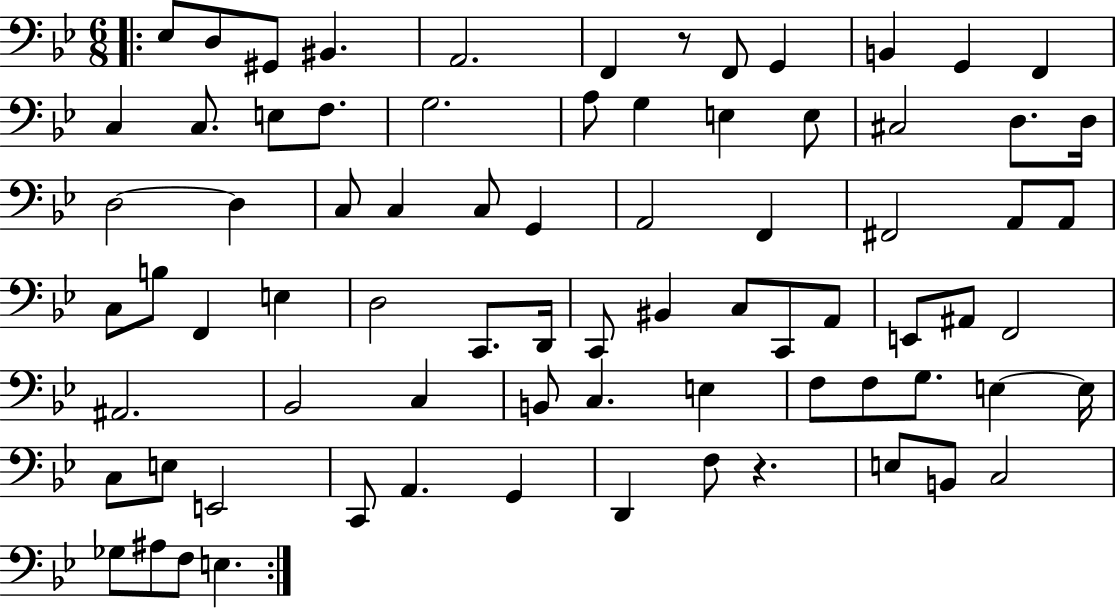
{
  \clef bass
  \numericTimeSignature
  \time 6/8
  \key bes \major
  \repeat volta 2 { \bar ".|:" ees8 d8 gis,8 bis,4. | a,2. | f,4 r8 f,8 g,4 | b,4 g,4 f,4 | \break c4 c8. e8 f8. | g2. | a8 g4 e4 e8 | cis2 d8. d16 | \break d2~ d4 | c8 c4 c8 g,4 | a,2 f,4 | fis,2 a,8 a,8 | \break c8 b8 f,4 e4 | d2 c,8. d,16 | c,8 bis,4 c8 c,8 a,8 | e,8 ais,8 f,2 | \break ais,2. | bes,2 c4 | b,8 c4. e4 | f8 f8 g8. e4~ e16 | \break c8 e8 e,2 | c,8 a,4. g,4 | d,4 f8 r4. | e8 b,8 c2 | \break ges8 ais8 f8 e4. | }
}